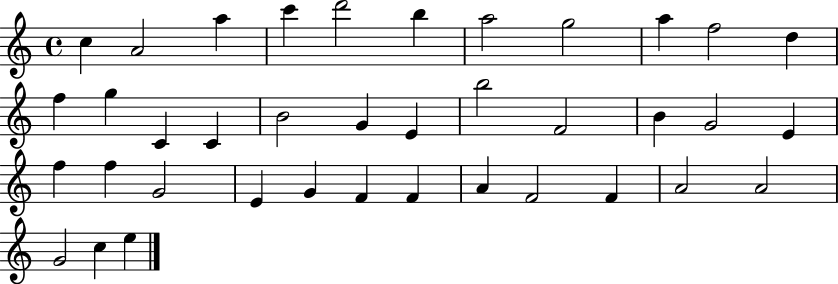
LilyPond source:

{
  \clef treble
  \time 4/4
  \defaultTimeSignature
  \key c \major
  c''4 a'2 a''4 | c'''4 d'''2 b''4 | a''2 g''2 | a''4 f''2 d''4 | \break f''4 g''4 c'4 c'4 | b'2 g'4 e'4 | b''2 f'2 | b'4 g'2 e'4 | \break f''4 f''4 g'2 | e'4 g'4 f'4 f'4 | a'4 f'2 f'4 | a'2 a'2 | \break g'2 c''4 e''4 | \bar "|."
}